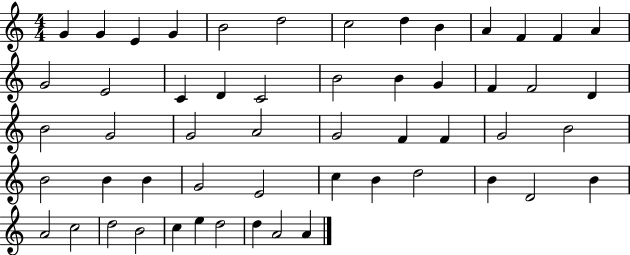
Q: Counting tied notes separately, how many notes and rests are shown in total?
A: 54